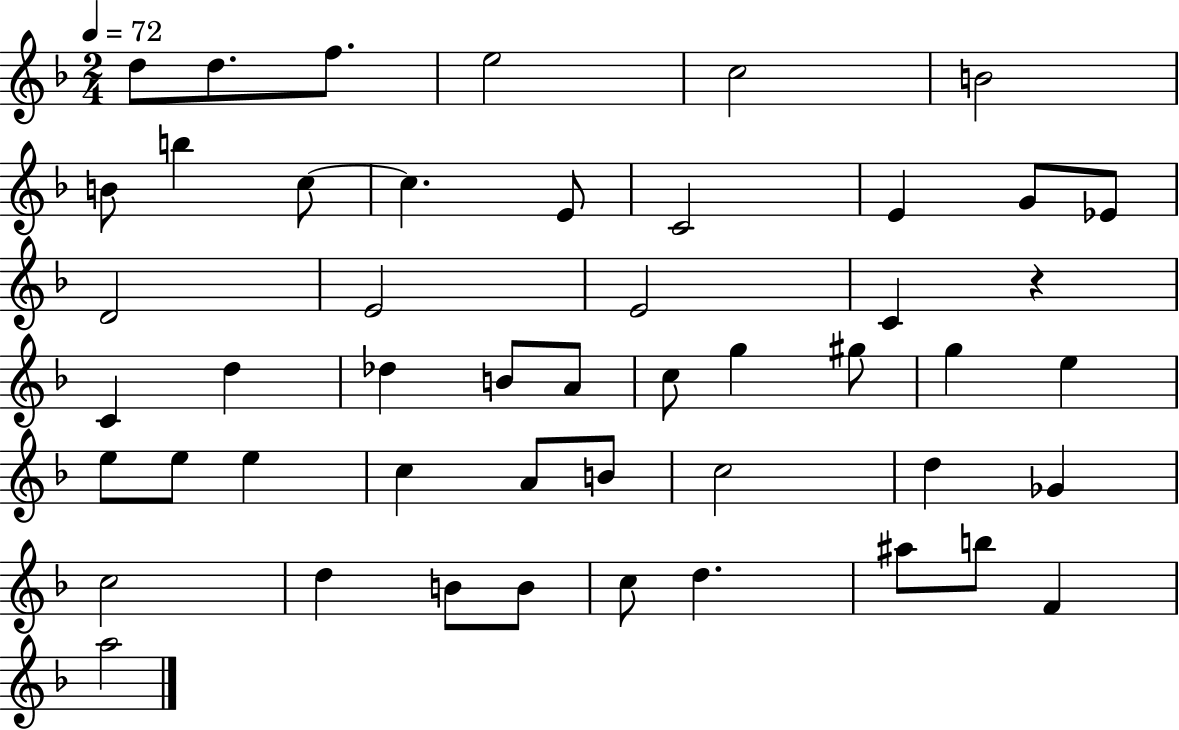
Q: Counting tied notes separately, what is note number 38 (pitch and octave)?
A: Gb4